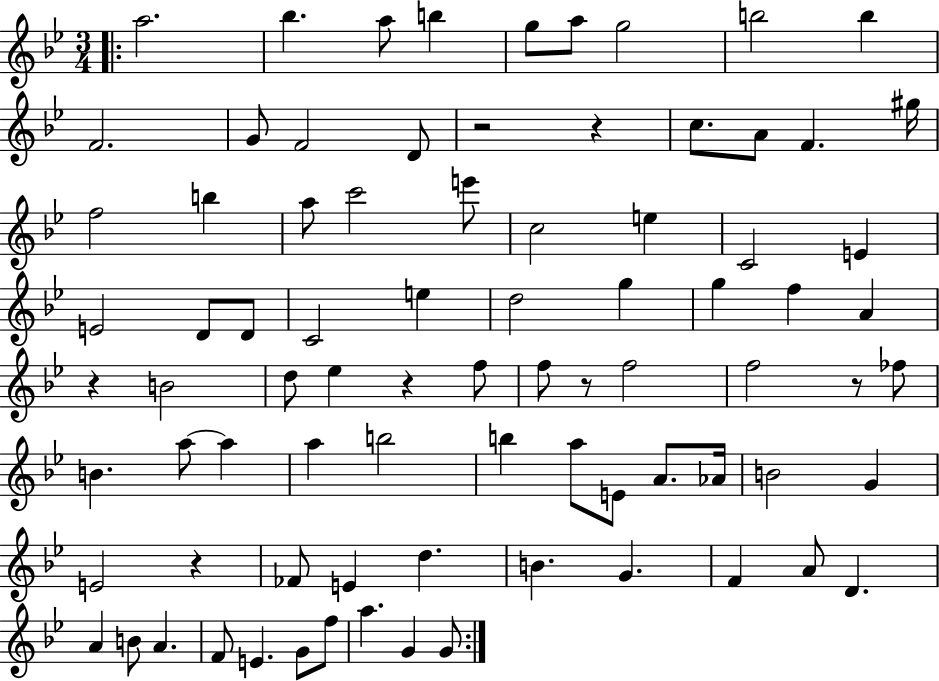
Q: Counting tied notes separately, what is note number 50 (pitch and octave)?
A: B5